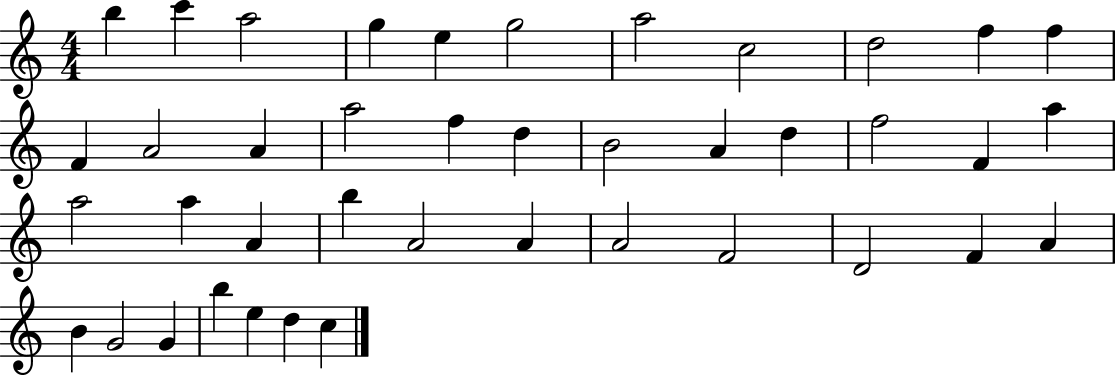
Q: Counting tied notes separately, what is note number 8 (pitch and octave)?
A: C5